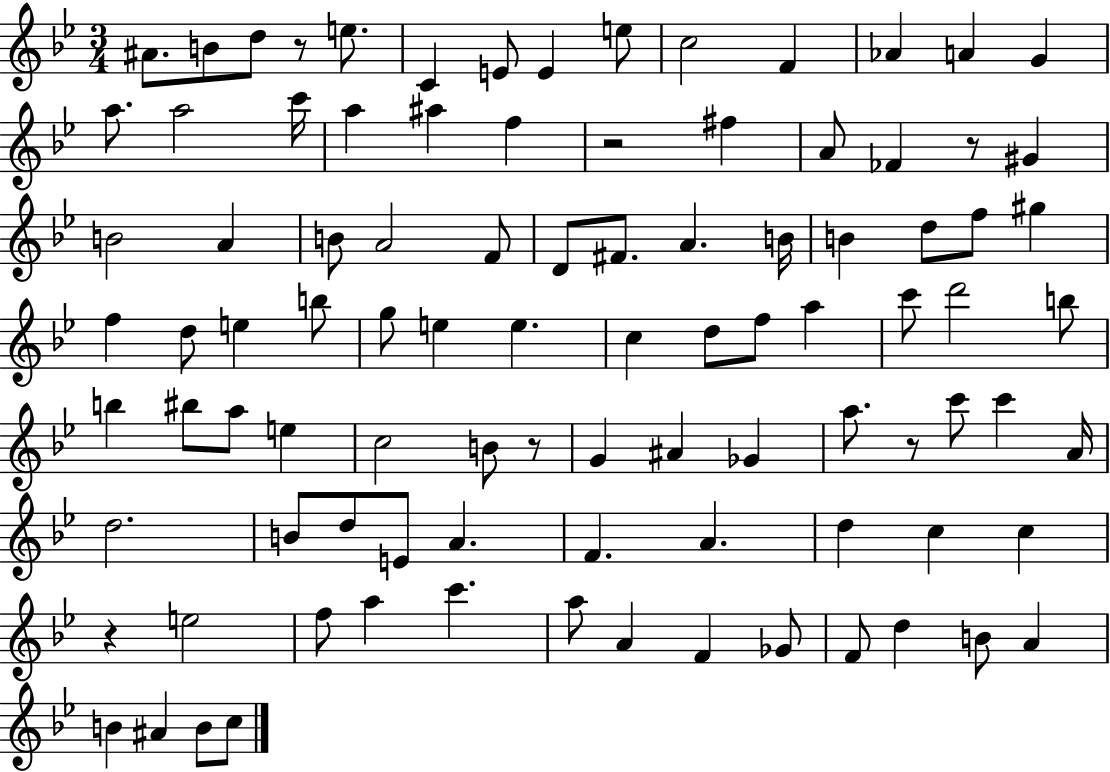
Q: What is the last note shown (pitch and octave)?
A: C5